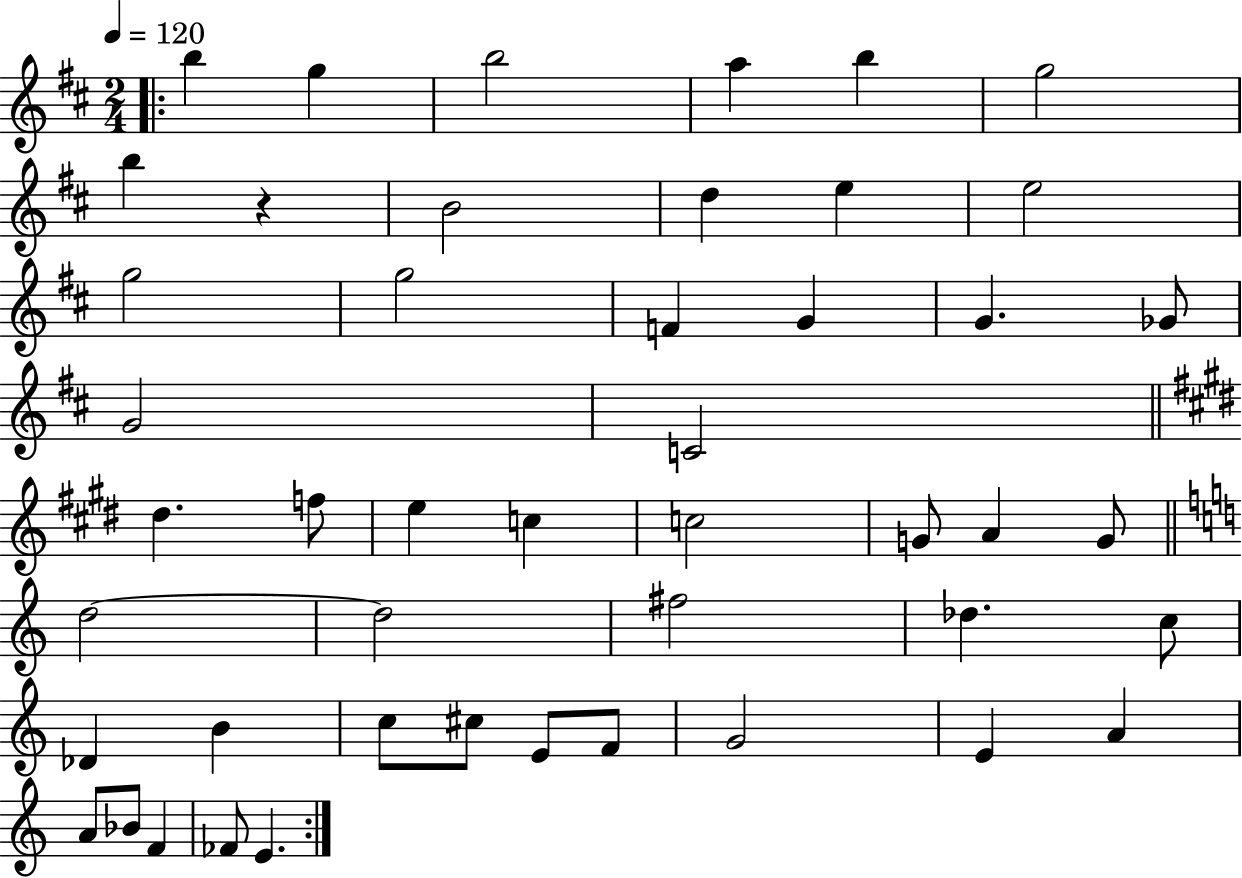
B5/q G5/q B5/h A5/q B5/q G5/h B5/q R/q B4/h D5/q E5/q E5/h G5/h G5/h F4/q G4/q G4/q. Gb4/e G4/h C4/h D#5/q. F5/e E5/q C5/q C5/h G4/e A4/q G4/e D5/h D5/h F#5/h Db5/q. C5/e Db4/q B4/q C5/e C#5/e E4/e F4/e G4/h E4/q A4/q A4/e Bb4/e F4/q Fb4/e E4/q.